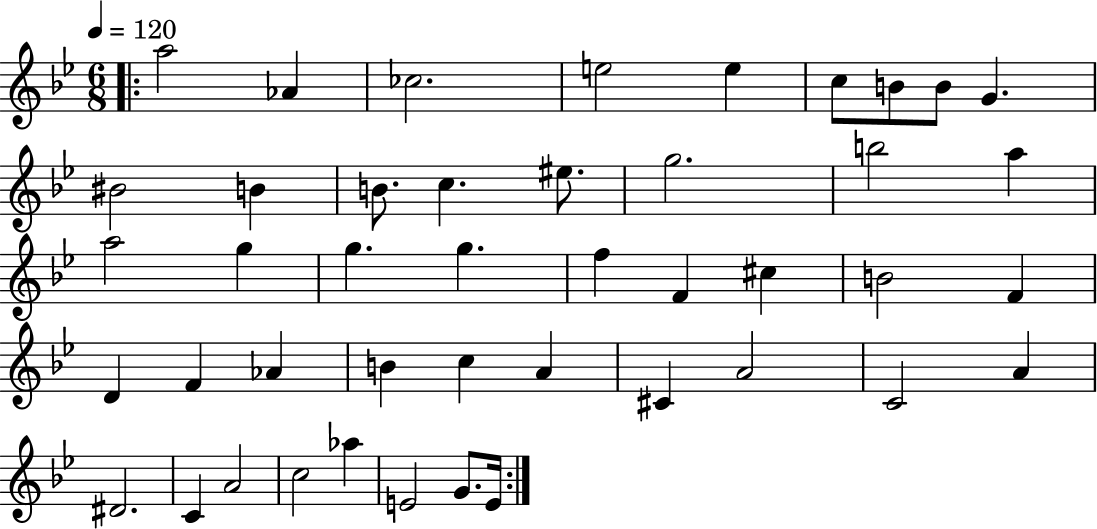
{
  \clef treble
  \numericTimeSignature
  \time 6/8
  \key bes \major
  \tempo 4 = 120
  \repeat volta 2 { \bar ".|:" a''2 aes'4 | ces''2. | e''2 e''4 | c''8 b'8 b'8 g'4. | \break bis'2 b'4 | b'8. c''4. eis''8. | g''2. | b''2 a''4 | \break a''2 g''4 | g''4. g''4. | f''4 f'4 cis''4 | b'2 f'4 | \break d'4 f'4 aes'4 | b'4 c''4 a'4 | cis'4 a'2 | c'2 a'4 | \break dis'2. | c'4 a'2 | c''2 aes''4 | e'2 g'8. e'16 | \break }
}